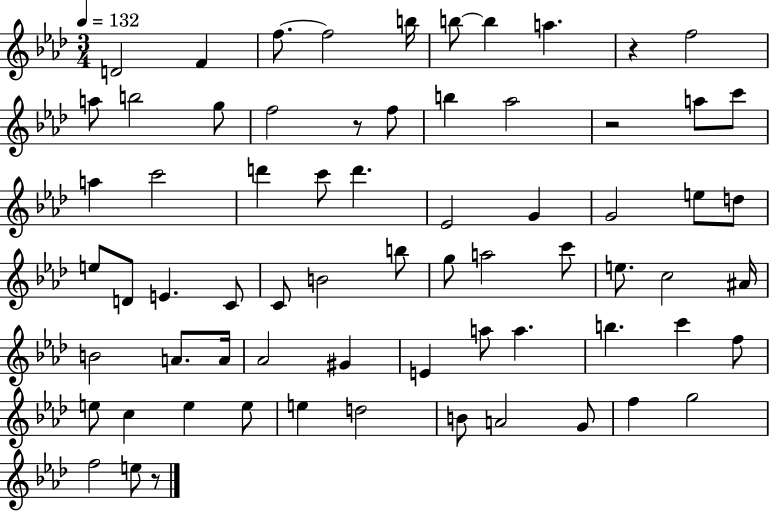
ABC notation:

X:1
T:
M:3/4
L:1/8
Q:1/4=132
K:Ab
=D4 F2 | f3/2- f4 =b/2 | =b- =b2 =a3 | z2 f4 |
=a =b4 g | f4 z f | =b2 a4 | z4 =a c' |
=a2 c'4 | =d'2 c' =d'3 | E4 G2 | G4 =e =d |
=e =D =E3 C | C =B4 =b | g =a4 c' | =e3/2 c4 ^A/2 |
=B4 =A3/2 =A/2 | A4 ^G2 | =E2 =a =a3 | =b3 c'2 f |
=e c2 =e2 =e | =e2 =d4 | =B =A4 G | f2 g4 |
f4 =e z |]